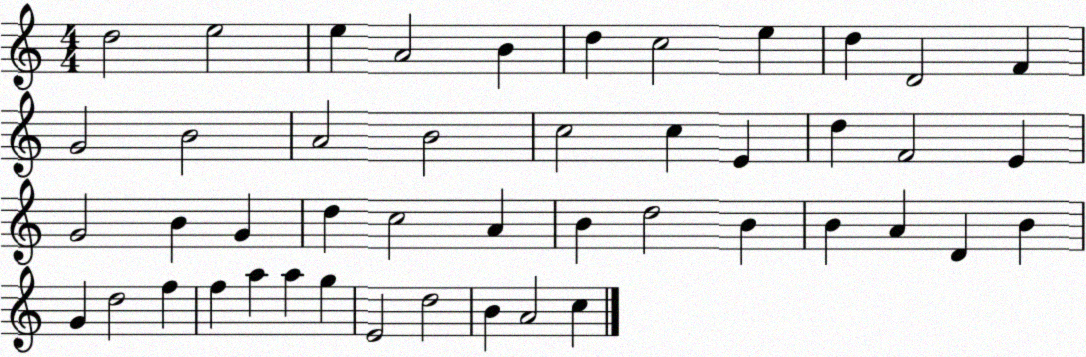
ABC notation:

X:1
T:
M:4/4
L:1/8
K:C
d4 e4 | e2 A4 B2 | d2 c4 e2 | d2 D4 F2 |
G4 B4 | A4 B4 | c4 c2 E2 | d2 F4 E2 |
G4 B2 G2 | d2 c4 A2 | B2 d4 B2 | B2 A2 D2 B2 |
G2 d4 f2 | f2 a2 a2 g2 | E4 d4 | B2 A4 c2 |]